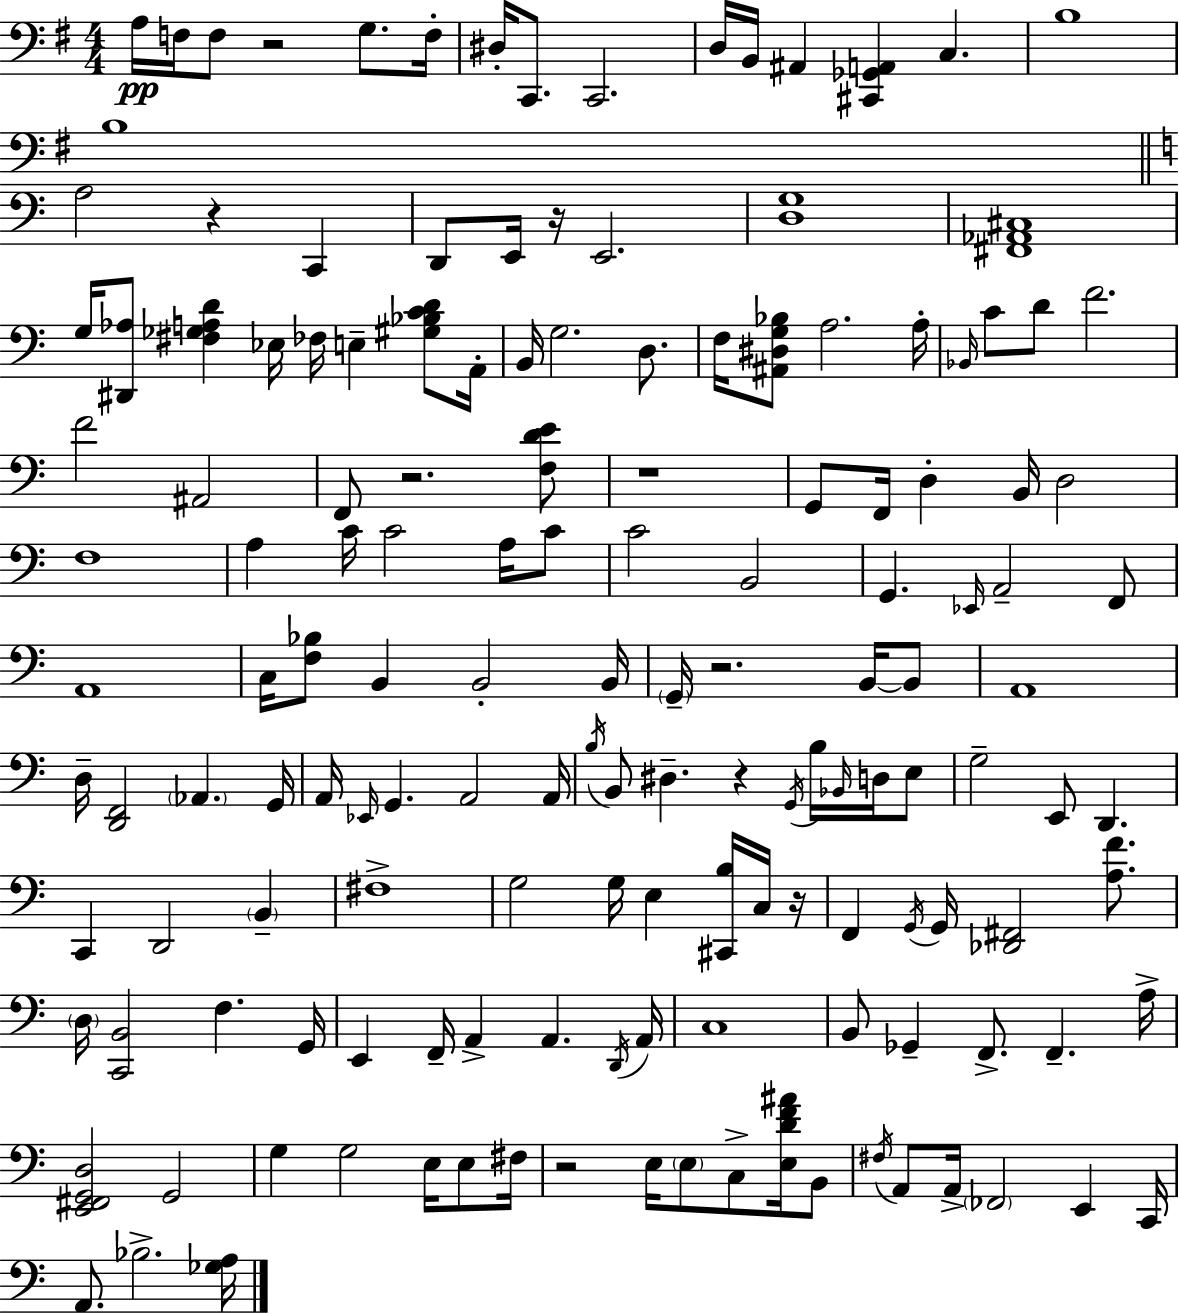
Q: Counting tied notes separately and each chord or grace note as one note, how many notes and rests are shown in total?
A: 152